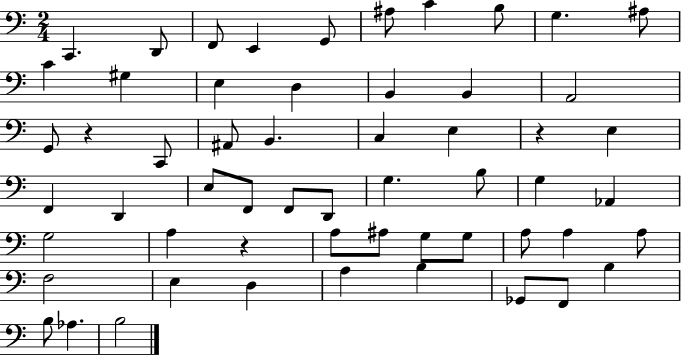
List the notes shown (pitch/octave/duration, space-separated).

C2/q. D2/e F2/e E2/q G2/e A#3/e C4/q B3/e G3/q. A#3/e C4/q G#3/q E3/q D3/q B2/q B2/q A2/h G2/e R/q C2/e A#2/e B2/q. C3/q E3/q R/q E3/q F2/q D2/q E3/e F2/e F2/e D2/e G3/q. B3/e G3/q Ab2/q G3/h A3/q R/q A3/e A#3/e G3/e G3/e A3/e A3/q A3/e F3/h E3/q D3/q A3/q B3/q Gb2/e F2/e B3/q B3/e Ab3/q. B3/h